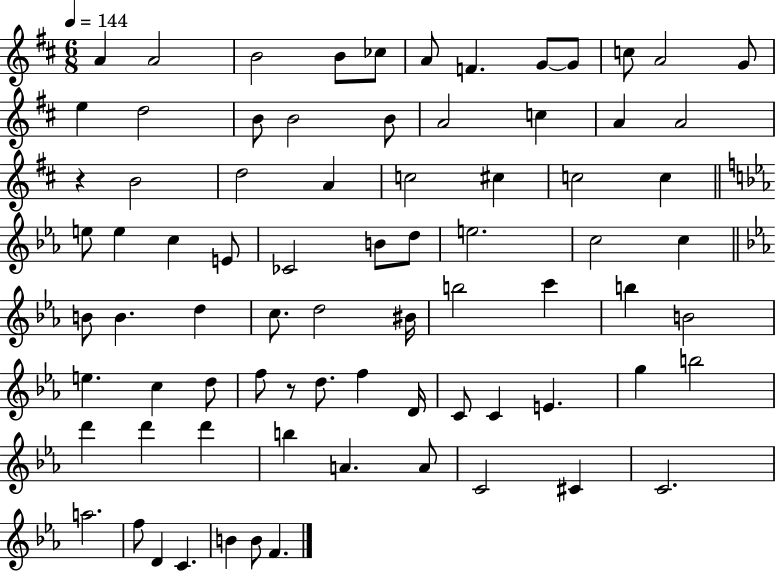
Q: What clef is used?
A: treble